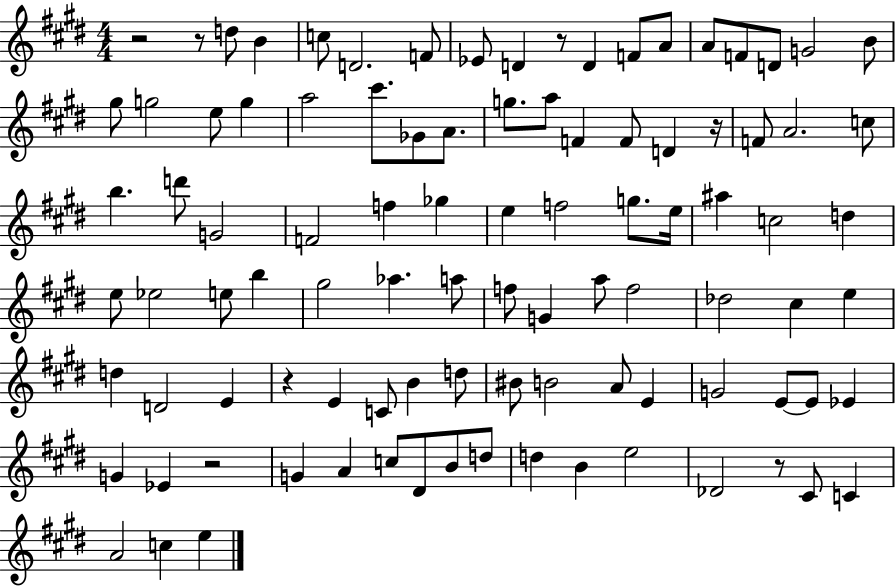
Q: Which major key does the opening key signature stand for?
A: E major